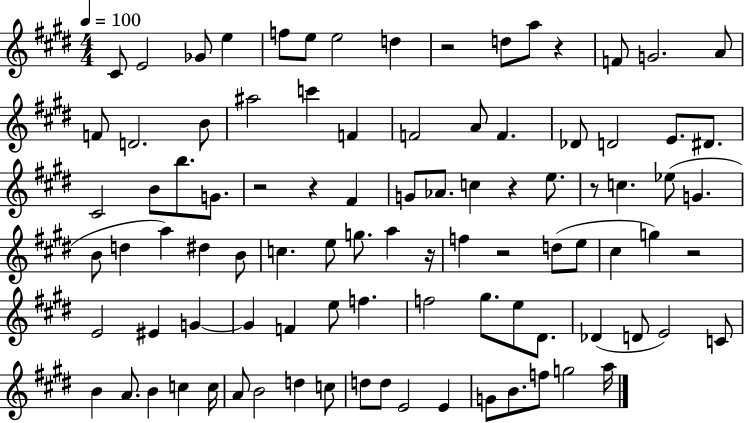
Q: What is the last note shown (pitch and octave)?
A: A5